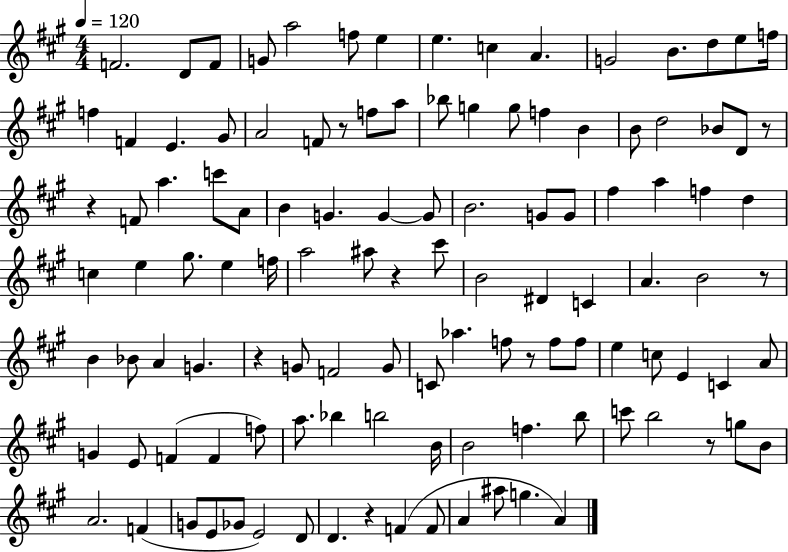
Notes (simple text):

F4/h. D4/e F4/e G4/e A5/h F5/e E5/q E5/q. C5/q A4/q. G4/h B4/e. D5/e E5/e F5/s F5/q F4/q E4/q. G#4/e A4/h F4/e R/e F5/e A5/e Bb5/e G5/q G5/e F5/q B4/q B4/e D5/h Bb4/e D4/e R/e R/q F4/e A5/q. C6/e A4/e B4/q G4/q. G4/q G4/e B4/h. G4/e G4/e F#5/q A5/q F5/q D5/q C5/q E5/q G#5/e. E5/q F5/s A5/h A#5/e R/q C#6/e B4/h D#4/q C4/q A4/q. B4/h R/e B4/q Bb4/e A4/q G4/q. R/q G4/e F4/h G4/e C4/e Ab5/q. F5/e R/e F5/e F5/e E5/q C5/e E4/q C4/q A4/e G4/q E4/e F4/q F4/q F5/e A5/e. Bb5/q B5/h B4/s B4/h F5/q. B5/e C6/e B5/h R/e G5/e B4/e A4/h. F4/q G4/e E4/e Gb4/e E4/h D4/e D4/q. R/q F4/q F4/e A4/q A#5/e G5/q. A4/q